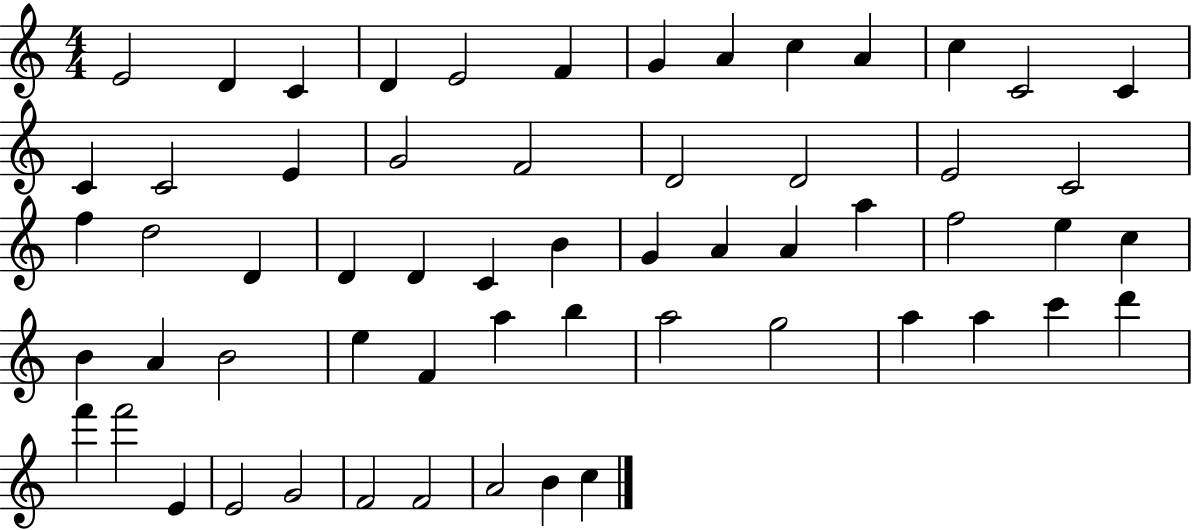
{
  \clef treble
  \numericTimeSignature
  \time 4/4
  \key c \major
  e'2 d'4 c'4 | d'4 e'2 f'4 | g'4 a'4 c''4 a'4 | c''4 c'2 c'4 | \break c'4 c'2 e'4 | g'2 f'2 | d'2 d'2 | e'2 c'2 | \break f''4 d''2 d'4 | d'4 d'4 c'4 b'4 | g'4 a'4 a'4 a''4 | f''2 e''4 c''4 | \break b'4 a'4 b'2 | e''4 f'4 a''4 b''4 | a''2 g''2 | a''4 a''4 c'''4 d'''4 | \break f'''4 f'''2 e'4 | e'2 g'2 | f'2 f'2 | a'2 b'4 c''4 | \break \bar "|."
}